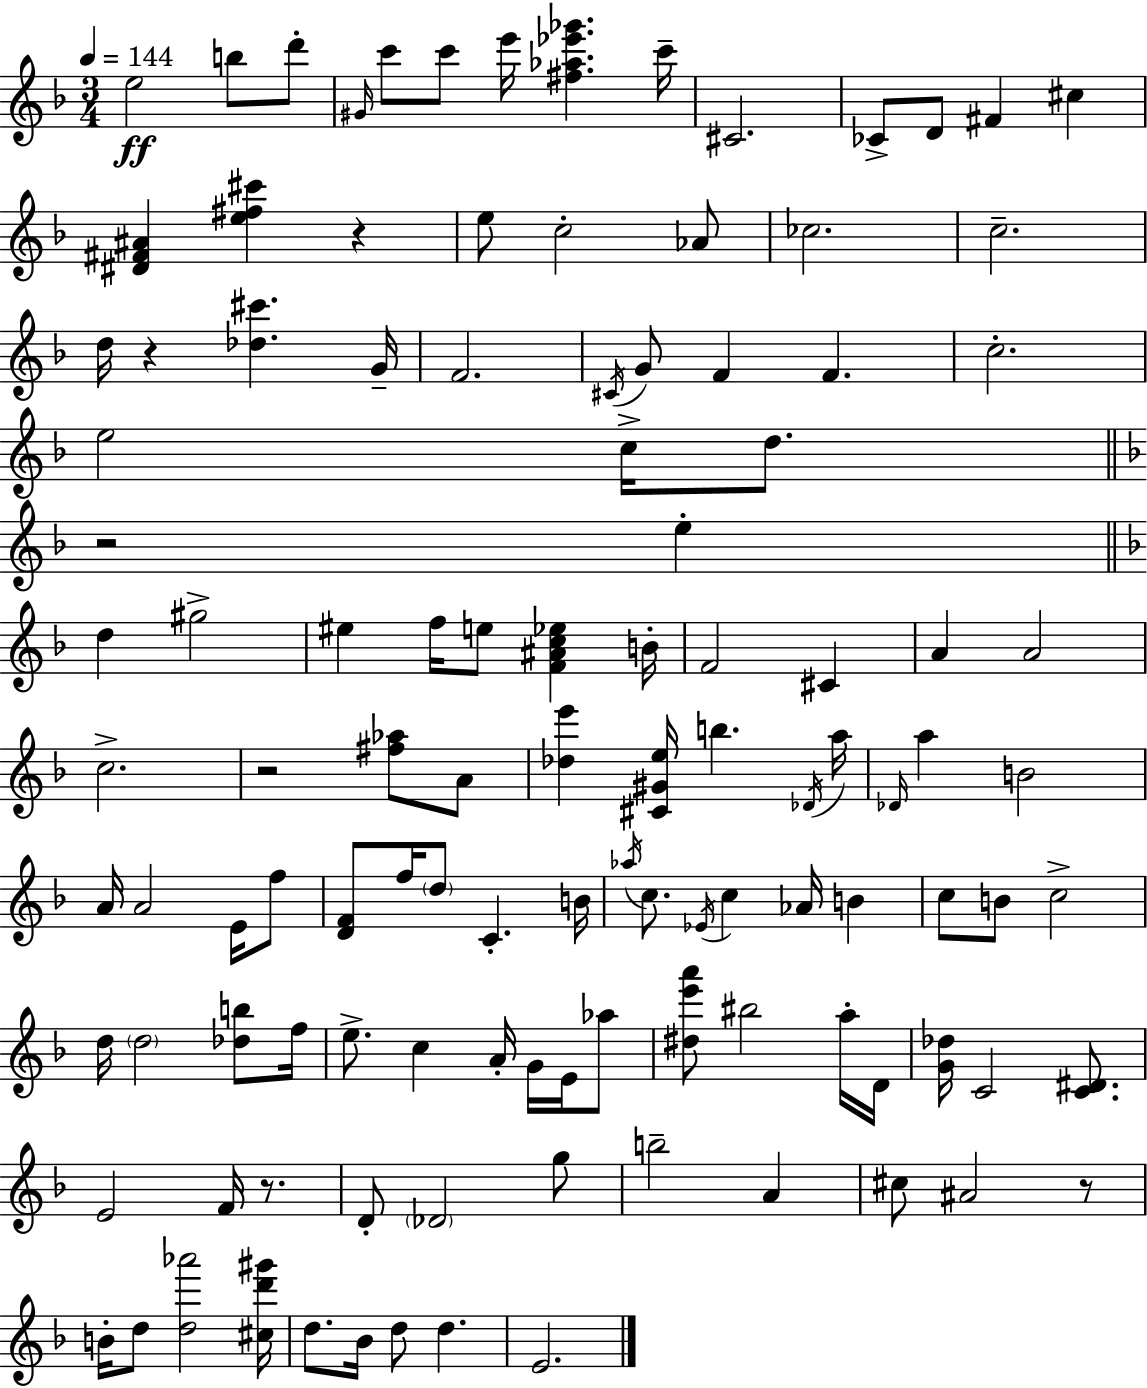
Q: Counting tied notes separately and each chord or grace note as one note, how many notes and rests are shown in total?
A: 115